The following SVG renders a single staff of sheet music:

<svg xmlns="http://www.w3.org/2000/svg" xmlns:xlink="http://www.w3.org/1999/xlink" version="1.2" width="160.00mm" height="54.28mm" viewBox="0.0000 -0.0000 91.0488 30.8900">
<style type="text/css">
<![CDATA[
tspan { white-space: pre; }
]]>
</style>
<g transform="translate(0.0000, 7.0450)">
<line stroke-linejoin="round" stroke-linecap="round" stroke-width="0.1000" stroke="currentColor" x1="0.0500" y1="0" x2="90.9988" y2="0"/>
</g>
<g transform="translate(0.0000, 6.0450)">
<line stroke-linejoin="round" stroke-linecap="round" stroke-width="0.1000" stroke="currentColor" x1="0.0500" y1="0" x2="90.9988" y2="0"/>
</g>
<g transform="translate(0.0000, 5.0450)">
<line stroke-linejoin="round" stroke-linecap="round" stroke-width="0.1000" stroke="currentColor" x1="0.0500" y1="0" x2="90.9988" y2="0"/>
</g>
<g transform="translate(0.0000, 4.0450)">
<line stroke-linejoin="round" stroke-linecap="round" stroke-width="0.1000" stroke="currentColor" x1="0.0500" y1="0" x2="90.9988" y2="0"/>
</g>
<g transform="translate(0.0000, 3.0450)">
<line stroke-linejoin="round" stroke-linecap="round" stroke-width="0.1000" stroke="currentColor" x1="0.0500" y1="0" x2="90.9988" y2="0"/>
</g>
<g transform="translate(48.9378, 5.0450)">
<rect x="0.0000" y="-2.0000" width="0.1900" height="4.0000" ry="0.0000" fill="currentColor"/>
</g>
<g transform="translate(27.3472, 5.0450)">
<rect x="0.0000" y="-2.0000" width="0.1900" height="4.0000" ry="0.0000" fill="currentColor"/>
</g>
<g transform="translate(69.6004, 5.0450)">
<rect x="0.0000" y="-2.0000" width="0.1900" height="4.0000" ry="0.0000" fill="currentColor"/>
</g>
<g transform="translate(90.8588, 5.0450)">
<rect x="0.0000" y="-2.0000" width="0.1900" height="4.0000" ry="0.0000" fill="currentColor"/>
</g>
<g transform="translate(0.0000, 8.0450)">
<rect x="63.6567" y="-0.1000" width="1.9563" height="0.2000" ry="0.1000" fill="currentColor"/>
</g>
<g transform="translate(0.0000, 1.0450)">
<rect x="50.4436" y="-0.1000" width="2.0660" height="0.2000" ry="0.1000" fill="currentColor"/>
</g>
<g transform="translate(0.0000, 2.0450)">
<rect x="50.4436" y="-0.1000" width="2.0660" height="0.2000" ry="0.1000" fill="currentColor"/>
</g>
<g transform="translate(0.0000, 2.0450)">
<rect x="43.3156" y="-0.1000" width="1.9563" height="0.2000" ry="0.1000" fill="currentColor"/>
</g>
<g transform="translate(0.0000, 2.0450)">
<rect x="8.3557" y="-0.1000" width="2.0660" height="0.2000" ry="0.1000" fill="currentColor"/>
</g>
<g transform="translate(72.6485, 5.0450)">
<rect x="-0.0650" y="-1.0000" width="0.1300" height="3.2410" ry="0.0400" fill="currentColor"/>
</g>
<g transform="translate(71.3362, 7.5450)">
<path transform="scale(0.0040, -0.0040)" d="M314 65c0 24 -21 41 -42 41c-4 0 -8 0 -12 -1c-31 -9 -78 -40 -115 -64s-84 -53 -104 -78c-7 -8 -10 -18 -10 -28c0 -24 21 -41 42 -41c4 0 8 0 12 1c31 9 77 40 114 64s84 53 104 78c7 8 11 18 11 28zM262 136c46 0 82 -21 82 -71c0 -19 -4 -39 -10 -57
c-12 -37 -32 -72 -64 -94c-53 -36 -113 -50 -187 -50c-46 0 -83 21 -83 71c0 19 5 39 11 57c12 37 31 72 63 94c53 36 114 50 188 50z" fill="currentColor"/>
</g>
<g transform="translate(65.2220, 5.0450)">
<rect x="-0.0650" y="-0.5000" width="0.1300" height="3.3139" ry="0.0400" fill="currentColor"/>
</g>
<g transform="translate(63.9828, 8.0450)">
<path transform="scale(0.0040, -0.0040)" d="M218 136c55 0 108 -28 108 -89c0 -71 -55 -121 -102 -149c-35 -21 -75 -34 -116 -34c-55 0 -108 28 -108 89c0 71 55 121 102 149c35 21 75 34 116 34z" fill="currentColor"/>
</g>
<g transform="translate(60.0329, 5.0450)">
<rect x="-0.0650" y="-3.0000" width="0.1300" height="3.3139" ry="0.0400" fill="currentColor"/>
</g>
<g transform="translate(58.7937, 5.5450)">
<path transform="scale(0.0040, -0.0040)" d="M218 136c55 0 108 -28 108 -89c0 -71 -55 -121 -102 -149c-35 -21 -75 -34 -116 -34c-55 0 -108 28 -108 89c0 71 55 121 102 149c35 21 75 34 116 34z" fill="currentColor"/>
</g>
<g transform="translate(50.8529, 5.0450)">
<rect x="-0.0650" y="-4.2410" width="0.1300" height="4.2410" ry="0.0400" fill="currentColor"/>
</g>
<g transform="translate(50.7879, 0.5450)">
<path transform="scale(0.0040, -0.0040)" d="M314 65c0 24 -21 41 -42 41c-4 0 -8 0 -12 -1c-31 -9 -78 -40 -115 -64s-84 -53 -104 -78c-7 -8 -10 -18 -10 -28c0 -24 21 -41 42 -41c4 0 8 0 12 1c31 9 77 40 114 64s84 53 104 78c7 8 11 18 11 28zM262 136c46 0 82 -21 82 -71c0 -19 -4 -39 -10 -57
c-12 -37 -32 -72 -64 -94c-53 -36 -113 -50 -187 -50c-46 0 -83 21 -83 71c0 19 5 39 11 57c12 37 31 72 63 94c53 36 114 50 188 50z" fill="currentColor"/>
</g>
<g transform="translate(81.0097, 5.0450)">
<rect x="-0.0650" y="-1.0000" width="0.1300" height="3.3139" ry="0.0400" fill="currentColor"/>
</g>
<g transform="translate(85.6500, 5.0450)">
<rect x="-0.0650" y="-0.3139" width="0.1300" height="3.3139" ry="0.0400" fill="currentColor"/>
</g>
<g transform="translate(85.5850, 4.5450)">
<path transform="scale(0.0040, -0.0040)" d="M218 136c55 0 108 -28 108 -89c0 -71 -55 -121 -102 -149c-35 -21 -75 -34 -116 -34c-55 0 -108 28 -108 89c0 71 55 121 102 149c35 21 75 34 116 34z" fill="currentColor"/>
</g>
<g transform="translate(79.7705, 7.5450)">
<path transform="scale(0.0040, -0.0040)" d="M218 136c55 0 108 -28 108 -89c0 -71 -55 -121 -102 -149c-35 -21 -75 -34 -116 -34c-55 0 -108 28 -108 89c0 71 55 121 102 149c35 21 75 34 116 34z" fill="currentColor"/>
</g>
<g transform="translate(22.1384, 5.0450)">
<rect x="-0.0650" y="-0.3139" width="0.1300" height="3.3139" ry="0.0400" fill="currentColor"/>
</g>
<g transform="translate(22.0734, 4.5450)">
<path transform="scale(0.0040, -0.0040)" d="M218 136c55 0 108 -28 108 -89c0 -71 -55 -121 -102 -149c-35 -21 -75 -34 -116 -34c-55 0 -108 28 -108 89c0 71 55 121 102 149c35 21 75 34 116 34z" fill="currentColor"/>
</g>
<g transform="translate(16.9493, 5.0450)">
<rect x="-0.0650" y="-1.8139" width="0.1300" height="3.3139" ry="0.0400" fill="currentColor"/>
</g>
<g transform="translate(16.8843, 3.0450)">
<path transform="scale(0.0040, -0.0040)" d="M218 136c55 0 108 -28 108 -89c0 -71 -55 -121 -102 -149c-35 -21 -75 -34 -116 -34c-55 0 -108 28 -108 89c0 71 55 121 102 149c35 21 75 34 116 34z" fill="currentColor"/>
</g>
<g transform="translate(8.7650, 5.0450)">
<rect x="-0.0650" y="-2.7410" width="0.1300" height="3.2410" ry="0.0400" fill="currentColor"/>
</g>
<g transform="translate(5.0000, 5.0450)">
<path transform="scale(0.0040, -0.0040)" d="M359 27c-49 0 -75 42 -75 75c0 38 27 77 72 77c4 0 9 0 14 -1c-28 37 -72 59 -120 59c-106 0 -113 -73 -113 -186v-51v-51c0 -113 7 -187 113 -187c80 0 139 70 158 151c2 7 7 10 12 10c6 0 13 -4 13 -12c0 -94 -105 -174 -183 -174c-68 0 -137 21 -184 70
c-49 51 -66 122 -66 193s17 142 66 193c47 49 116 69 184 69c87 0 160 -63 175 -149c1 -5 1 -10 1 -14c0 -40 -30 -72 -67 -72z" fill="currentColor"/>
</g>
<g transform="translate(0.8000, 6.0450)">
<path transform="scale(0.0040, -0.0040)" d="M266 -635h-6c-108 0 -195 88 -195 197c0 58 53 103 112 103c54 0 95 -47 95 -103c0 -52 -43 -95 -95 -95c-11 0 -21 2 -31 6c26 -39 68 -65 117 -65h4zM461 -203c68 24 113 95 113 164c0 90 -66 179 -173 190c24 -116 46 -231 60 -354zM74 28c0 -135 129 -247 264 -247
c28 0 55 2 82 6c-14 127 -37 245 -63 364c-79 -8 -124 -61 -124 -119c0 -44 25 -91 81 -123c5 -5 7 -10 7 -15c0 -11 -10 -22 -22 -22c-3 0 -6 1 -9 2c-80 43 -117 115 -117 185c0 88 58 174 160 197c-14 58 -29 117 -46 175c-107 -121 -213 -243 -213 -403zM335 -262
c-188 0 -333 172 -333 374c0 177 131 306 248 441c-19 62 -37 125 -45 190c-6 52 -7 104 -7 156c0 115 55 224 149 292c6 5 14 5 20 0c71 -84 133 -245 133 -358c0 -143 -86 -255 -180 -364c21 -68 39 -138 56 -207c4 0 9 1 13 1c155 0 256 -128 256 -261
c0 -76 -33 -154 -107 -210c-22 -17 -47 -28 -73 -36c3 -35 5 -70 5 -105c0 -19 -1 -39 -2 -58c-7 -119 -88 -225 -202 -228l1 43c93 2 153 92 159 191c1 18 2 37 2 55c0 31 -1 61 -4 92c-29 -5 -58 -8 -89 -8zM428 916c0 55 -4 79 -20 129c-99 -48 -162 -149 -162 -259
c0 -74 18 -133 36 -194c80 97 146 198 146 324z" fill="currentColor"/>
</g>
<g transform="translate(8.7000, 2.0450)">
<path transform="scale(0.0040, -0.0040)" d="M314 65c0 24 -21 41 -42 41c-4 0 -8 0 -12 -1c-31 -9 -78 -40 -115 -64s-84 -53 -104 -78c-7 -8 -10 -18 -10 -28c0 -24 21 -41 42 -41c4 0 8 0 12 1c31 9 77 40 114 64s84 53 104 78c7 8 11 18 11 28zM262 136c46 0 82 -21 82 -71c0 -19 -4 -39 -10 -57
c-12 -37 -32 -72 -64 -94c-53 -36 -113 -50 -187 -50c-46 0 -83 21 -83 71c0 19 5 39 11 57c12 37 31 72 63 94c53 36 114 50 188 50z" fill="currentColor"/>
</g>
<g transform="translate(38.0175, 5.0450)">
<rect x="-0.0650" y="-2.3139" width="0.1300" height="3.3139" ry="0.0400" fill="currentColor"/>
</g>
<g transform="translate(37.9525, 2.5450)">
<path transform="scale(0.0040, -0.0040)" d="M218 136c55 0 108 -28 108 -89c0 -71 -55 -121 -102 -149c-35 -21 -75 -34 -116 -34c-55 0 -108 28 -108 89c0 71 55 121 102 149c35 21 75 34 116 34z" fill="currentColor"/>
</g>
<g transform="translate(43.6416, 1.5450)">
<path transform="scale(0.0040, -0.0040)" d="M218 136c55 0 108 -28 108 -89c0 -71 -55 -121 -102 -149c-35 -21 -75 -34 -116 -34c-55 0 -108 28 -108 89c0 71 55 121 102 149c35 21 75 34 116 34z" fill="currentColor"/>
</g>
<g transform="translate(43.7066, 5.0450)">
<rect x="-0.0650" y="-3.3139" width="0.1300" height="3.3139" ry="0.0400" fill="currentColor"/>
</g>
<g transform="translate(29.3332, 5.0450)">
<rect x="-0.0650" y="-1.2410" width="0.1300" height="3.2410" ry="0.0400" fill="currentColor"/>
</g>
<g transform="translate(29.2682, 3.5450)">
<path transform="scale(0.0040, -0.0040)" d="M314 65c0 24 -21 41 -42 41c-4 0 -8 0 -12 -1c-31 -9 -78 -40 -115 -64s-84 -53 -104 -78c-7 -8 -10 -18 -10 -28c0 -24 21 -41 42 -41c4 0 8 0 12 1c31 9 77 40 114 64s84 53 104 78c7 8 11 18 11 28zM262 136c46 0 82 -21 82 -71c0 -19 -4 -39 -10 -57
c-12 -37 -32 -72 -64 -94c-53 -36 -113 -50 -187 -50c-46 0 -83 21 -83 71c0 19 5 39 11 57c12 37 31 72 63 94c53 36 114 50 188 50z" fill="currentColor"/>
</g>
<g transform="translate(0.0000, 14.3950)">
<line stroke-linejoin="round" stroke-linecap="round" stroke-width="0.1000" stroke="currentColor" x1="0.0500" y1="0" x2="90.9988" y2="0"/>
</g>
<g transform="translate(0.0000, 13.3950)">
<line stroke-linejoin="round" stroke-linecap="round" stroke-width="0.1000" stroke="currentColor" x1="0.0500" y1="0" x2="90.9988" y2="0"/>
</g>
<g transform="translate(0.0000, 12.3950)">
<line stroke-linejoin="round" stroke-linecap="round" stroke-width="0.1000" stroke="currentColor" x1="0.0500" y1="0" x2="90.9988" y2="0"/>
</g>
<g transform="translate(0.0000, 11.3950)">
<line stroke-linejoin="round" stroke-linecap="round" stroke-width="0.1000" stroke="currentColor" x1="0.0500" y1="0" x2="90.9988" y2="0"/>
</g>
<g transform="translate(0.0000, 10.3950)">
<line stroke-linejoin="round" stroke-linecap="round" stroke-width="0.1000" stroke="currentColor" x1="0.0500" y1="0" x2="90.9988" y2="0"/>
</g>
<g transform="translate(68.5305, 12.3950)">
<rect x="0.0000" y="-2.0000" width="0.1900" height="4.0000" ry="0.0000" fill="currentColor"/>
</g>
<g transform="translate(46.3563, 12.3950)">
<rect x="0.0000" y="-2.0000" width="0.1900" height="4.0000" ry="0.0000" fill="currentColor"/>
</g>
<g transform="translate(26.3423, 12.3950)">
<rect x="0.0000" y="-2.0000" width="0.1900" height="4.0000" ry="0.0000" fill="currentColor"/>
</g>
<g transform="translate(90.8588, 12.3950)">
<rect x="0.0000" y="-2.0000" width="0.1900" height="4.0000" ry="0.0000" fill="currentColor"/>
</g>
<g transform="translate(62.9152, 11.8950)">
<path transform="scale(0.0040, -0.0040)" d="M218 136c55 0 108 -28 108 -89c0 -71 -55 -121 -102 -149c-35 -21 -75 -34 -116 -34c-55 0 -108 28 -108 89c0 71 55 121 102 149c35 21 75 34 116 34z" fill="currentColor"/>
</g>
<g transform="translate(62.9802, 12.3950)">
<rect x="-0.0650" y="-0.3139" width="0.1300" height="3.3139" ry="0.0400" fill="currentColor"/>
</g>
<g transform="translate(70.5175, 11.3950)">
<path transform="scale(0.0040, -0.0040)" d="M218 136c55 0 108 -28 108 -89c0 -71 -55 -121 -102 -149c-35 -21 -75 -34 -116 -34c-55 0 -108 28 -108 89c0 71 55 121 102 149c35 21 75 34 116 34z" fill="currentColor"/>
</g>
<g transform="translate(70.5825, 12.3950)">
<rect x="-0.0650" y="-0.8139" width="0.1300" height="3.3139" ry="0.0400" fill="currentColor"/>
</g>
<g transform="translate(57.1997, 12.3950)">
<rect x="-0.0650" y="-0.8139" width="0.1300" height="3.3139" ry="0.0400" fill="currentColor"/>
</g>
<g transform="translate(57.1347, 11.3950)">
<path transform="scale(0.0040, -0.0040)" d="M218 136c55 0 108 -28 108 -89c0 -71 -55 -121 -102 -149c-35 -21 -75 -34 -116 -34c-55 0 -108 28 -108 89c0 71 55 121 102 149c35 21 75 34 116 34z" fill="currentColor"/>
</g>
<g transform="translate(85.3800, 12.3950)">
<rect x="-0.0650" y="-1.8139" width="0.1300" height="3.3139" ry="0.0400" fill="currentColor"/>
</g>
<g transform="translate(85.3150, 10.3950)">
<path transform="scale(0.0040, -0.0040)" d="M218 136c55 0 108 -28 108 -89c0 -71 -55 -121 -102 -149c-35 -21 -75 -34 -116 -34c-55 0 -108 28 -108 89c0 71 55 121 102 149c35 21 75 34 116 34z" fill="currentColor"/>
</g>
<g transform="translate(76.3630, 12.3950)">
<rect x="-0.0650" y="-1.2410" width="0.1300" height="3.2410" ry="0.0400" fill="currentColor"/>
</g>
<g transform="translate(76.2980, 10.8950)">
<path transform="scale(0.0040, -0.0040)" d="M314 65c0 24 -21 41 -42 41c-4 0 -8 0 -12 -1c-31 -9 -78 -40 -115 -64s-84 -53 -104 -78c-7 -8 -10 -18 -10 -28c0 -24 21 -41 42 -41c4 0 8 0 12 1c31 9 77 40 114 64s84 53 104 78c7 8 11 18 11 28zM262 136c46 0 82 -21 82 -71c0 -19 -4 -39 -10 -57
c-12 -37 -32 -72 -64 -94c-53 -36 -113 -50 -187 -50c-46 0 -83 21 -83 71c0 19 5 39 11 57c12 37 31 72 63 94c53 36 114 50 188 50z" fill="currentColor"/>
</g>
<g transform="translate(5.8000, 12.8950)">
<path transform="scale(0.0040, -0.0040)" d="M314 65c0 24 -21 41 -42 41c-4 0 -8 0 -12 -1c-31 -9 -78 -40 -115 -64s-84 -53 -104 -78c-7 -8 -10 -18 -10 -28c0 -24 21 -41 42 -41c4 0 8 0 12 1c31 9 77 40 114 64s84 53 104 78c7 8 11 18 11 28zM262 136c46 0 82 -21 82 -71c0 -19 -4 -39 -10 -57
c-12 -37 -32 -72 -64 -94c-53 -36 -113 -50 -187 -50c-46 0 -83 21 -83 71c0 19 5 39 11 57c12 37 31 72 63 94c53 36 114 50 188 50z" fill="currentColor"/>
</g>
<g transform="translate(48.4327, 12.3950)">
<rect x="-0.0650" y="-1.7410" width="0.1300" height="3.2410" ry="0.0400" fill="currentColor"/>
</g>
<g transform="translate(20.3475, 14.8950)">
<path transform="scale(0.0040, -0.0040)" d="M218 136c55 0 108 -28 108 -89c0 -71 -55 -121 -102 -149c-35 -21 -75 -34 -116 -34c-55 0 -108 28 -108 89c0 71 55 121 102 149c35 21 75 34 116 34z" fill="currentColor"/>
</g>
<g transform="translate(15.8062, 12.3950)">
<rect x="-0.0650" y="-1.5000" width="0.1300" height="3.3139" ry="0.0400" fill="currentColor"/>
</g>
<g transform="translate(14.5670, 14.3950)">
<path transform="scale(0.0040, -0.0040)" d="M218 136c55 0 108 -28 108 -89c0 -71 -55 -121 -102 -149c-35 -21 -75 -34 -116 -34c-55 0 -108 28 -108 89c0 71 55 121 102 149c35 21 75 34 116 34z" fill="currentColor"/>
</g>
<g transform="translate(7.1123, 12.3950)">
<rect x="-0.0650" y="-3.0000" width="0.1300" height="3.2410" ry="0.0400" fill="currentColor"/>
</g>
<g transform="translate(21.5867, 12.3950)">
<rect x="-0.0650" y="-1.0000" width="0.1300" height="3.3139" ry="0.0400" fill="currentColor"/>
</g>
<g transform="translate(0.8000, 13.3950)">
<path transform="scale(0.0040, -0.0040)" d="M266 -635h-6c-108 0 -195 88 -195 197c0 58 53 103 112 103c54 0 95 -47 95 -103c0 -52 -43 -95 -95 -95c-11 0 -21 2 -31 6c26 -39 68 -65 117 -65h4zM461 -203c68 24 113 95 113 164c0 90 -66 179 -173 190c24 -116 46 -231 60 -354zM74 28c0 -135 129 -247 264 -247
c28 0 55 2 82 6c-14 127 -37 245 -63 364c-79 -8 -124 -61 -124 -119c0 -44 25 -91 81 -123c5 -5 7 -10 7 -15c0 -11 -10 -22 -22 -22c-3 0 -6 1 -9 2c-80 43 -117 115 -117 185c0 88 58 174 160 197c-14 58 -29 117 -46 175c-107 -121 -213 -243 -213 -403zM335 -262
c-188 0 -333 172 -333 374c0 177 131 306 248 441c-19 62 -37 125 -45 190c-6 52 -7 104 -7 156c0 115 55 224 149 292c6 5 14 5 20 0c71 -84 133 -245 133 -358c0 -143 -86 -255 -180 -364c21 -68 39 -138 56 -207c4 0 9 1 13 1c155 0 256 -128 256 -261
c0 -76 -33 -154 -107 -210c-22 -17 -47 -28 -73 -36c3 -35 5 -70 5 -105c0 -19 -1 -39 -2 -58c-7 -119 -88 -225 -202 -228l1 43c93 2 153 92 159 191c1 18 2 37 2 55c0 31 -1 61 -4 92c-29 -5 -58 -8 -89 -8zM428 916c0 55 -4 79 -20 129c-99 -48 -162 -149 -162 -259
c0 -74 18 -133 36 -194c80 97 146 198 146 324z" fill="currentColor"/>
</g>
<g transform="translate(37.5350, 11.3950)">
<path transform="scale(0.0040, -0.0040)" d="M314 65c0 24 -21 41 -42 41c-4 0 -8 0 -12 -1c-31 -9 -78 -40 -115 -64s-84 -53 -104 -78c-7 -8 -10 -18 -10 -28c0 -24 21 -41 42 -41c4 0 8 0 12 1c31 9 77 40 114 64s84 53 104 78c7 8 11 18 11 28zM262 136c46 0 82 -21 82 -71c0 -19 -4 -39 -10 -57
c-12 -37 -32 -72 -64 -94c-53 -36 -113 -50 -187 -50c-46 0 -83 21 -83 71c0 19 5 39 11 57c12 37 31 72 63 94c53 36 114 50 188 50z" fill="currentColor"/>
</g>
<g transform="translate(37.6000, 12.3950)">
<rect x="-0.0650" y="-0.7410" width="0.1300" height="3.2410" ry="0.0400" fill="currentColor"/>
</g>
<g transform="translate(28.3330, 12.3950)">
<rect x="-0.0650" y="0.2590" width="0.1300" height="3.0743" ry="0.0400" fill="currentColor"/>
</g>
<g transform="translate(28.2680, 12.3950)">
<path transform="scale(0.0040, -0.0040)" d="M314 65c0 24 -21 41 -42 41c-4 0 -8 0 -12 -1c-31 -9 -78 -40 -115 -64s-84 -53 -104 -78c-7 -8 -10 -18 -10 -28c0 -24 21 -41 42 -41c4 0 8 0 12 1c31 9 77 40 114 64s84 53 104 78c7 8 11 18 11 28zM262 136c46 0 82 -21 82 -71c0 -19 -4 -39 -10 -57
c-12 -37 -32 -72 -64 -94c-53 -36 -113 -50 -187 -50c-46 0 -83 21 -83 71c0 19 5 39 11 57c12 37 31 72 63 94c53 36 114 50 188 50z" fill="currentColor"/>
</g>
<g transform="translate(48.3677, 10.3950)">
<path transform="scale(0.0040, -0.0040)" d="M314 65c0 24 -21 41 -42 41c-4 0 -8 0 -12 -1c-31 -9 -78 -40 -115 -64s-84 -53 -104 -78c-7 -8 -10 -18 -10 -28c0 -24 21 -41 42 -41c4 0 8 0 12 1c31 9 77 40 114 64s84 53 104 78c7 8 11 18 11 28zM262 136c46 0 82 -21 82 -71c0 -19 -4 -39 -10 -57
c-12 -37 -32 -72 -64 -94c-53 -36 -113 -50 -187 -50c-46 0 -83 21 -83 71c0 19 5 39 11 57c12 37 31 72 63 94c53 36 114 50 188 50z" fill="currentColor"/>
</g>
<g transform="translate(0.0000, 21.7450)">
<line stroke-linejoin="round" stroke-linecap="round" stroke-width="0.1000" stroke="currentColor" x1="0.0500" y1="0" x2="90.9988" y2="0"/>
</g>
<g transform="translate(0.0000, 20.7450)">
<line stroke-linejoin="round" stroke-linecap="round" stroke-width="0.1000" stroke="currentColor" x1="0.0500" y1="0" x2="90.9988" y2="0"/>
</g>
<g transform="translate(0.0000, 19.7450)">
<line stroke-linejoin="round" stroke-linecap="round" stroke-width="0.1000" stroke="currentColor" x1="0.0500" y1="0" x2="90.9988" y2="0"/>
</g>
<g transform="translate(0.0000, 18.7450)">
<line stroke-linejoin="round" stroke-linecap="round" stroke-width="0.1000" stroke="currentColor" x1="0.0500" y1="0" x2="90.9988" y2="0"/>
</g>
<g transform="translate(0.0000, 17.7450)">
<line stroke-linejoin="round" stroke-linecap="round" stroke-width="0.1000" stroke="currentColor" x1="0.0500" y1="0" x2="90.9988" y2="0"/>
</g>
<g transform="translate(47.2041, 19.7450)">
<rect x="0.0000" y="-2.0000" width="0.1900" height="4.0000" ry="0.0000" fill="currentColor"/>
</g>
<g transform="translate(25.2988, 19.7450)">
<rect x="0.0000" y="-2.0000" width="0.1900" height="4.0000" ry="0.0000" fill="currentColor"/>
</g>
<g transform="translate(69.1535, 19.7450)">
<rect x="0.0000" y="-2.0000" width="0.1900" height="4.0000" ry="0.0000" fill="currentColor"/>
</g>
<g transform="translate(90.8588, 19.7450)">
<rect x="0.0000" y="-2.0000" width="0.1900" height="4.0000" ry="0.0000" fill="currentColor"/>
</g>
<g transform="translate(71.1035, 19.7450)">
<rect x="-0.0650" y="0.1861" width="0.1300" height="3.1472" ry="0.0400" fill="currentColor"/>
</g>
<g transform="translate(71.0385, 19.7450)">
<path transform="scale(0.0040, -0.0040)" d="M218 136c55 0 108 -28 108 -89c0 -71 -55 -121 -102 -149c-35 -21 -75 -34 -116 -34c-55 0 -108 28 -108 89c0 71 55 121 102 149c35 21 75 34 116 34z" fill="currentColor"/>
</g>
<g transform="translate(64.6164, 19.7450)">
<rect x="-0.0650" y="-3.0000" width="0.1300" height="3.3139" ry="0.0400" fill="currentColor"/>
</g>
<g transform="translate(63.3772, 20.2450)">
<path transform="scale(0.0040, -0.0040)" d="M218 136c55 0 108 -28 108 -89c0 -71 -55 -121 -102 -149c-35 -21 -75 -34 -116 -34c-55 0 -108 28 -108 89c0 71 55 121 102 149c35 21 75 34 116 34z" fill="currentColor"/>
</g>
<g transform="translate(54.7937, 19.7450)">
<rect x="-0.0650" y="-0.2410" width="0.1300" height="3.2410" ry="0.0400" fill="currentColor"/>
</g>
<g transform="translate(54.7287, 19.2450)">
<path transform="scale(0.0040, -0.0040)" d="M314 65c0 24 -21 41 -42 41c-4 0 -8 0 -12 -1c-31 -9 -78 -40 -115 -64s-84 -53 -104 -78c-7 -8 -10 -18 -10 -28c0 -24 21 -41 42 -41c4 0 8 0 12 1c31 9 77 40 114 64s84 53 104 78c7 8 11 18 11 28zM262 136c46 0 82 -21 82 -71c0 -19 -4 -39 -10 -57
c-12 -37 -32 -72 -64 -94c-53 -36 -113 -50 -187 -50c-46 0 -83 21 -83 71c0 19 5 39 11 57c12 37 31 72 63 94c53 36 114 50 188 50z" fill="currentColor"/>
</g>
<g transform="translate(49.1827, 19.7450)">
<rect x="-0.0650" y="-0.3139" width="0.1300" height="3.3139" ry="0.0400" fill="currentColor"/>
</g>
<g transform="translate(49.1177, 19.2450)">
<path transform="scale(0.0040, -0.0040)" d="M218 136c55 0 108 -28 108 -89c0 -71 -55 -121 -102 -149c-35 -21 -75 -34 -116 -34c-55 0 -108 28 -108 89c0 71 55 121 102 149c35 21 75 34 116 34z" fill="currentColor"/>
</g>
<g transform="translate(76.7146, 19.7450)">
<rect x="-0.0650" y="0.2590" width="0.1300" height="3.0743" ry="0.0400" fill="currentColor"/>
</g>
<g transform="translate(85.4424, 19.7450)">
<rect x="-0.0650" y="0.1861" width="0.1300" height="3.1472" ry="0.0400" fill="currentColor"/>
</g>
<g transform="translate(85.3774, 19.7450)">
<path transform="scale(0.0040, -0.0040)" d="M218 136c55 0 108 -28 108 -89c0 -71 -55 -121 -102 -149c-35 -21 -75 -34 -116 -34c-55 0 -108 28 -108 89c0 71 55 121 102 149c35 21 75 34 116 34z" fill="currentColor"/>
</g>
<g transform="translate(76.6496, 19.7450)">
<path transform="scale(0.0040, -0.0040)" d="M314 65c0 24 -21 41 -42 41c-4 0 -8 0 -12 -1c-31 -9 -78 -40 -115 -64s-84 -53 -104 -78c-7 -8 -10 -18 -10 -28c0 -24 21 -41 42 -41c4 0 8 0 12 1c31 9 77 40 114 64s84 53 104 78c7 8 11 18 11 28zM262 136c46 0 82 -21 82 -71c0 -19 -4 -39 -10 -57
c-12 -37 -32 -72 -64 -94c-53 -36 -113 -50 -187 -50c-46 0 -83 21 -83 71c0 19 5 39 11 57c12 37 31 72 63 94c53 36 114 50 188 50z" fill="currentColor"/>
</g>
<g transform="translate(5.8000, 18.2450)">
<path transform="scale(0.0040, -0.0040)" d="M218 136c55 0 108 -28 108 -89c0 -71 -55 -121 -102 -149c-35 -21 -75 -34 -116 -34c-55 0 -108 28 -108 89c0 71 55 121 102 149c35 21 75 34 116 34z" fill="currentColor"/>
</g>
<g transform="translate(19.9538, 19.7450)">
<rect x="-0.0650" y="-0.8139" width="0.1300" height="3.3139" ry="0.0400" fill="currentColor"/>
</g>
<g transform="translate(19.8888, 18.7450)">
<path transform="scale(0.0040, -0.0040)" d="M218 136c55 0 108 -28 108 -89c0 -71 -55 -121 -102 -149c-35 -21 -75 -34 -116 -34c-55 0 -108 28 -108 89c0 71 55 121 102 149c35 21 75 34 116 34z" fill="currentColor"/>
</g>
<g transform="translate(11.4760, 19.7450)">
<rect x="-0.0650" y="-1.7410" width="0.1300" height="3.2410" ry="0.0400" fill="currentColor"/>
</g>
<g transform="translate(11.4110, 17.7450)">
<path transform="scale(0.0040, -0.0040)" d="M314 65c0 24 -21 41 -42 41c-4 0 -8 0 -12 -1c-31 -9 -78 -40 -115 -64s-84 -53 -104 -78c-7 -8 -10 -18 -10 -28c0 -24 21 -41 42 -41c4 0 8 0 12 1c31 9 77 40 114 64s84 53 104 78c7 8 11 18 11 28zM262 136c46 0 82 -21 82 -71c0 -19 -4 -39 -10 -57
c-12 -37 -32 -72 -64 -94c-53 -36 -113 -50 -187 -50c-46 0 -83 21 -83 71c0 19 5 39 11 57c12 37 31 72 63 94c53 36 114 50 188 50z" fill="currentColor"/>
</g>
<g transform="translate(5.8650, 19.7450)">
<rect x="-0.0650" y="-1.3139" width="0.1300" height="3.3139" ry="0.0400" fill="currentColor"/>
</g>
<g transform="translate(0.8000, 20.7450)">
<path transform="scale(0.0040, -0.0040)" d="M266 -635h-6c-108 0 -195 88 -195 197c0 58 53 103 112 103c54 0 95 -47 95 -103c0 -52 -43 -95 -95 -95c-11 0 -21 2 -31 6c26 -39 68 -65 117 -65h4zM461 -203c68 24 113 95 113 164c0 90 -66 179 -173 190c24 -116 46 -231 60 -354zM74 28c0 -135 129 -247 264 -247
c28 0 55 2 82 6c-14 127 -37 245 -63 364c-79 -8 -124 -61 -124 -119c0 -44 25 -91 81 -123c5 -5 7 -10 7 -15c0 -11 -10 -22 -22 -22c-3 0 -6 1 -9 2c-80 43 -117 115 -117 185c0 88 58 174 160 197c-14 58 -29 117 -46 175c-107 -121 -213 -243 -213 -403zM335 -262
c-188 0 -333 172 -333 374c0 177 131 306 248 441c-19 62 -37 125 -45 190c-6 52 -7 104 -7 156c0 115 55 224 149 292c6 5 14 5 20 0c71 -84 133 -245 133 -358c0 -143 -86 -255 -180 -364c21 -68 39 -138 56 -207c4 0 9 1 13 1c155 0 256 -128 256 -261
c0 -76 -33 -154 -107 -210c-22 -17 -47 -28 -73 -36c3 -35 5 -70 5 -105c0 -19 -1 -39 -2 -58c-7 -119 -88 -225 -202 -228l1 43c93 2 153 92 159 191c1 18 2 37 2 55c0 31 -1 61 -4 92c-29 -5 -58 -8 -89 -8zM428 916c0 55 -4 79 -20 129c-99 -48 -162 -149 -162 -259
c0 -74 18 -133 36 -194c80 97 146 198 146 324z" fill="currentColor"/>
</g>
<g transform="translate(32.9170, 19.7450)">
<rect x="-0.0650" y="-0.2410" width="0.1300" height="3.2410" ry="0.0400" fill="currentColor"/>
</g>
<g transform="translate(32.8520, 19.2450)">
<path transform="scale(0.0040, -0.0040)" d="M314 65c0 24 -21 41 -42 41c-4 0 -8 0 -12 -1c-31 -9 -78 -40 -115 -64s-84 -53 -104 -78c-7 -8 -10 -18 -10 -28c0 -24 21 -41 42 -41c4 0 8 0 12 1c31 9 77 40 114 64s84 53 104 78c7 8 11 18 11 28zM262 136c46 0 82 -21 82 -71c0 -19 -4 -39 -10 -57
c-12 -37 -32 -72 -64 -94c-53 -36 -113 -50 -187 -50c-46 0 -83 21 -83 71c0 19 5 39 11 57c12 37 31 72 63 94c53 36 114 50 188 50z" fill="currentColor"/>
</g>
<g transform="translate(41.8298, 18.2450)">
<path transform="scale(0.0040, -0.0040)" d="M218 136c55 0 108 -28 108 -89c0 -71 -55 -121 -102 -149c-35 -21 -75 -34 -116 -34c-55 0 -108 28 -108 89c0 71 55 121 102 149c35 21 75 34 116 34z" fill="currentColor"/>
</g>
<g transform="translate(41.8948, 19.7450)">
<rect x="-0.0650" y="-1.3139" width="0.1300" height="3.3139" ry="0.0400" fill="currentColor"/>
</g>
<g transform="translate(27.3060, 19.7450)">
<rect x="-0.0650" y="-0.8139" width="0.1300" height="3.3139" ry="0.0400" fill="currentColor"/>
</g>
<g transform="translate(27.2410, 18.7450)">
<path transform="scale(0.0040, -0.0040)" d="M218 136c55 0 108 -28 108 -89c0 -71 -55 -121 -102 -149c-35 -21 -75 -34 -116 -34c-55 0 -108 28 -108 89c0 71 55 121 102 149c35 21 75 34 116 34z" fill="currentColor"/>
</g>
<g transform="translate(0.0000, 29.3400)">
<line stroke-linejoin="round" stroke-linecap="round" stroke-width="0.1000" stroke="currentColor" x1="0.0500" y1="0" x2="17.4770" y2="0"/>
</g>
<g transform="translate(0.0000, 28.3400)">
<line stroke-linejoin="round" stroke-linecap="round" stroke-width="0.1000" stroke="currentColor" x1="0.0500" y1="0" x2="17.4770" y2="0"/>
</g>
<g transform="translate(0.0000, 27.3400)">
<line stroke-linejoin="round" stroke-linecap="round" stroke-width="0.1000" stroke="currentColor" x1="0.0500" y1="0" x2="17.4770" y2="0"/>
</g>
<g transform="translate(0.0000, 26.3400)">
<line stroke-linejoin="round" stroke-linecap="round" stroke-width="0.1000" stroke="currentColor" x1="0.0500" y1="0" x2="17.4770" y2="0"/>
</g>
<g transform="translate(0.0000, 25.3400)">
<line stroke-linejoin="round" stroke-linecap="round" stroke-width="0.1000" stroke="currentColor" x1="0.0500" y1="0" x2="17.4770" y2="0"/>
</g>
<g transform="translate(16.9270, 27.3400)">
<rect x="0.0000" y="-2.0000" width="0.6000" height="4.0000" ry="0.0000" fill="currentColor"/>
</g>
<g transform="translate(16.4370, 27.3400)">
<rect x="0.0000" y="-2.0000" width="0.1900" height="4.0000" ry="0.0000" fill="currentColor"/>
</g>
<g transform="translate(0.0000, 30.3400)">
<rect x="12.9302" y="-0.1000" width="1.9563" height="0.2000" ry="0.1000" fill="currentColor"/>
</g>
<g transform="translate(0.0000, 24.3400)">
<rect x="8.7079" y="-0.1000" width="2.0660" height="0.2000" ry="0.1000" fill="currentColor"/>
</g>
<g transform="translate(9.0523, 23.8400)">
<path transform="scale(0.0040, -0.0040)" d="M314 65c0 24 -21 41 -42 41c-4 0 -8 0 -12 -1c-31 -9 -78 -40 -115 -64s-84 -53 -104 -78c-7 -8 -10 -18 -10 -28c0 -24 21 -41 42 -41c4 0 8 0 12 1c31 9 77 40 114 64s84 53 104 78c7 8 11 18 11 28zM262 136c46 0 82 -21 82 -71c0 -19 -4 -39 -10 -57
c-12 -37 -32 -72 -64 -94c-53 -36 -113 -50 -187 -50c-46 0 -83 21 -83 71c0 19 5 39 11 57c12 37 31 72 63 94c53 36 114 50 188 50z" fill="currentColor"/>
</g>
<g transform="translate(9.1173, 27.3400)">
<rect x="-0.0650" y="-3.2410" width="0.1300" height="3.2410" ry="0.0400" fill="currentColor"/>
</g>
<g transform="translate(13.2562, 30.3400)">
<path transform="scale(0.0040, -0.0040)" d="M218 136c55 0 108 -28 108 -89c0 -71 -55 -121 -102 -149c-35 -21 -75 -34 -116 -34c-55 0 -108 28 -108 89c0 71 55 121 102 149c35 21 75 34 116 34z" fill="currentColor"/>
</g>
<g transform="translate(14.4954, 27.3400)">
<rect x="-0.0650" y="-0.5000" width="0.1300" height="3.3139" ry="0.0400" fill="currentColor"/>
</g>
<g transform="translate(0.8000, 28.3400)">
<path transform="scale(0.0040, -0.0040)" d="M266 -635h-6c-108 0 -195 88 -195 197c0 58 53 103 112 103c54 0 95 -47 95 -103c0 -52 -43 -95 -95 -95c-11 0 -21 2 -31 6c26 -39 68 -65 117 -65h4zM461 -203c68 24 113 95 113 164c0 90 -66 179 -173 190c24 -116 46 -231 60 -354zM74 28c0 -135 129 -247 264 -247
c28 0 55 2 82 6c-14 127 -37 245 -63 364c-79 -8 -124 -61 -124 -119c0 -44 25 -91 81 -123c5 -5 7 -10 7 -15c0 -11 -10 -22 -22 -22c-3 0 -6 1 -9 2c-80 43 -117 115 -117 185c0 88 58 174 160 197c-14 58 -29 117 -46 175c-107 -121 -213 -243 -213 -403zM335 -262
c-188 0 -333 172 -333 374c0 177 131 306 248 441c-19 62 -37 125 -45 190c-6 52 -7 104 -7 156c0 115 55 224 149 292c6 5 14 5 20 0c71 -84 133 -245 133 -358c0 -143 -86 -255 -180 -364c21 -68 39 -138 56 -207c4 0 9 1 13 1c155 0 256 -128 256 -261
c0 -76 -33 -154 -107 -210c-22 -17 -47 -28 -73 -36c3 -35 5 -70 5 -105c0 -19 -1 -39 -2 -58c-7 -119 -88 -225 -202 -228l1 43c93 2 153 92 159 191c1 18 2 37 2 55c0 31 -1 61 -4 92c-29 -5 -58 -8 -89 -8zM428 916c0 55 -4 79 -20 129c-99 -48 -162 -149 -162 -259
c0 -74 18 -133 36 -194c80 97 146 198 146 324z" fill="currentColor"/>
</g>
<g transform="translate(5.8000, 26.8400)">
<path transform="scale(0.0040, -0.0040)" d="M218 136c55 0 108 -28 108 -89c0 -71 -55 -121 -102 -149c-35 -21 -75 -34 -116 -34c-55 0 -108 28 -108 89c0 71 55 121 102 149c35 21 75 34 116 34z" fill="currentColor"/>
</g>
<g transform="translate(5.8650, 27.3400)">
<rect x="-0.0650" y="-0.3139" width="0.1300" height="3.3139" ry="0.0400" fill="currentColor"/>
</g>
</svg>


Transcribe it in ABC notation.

X:1
T:
M:C
L:1/8
K:C
a4 f2 c2 | e4 g2 b2 | d'4 A2 C2 | D4 D2 c2 |
A4 E2 D2 | B4 d4 | f4 d2 c2 | d2 e4 f2 |
e2 f4 d2 | d2 c4 e2 | c2 c4 A2 | B2 B4 B2 |
c2 b4 C2 |]